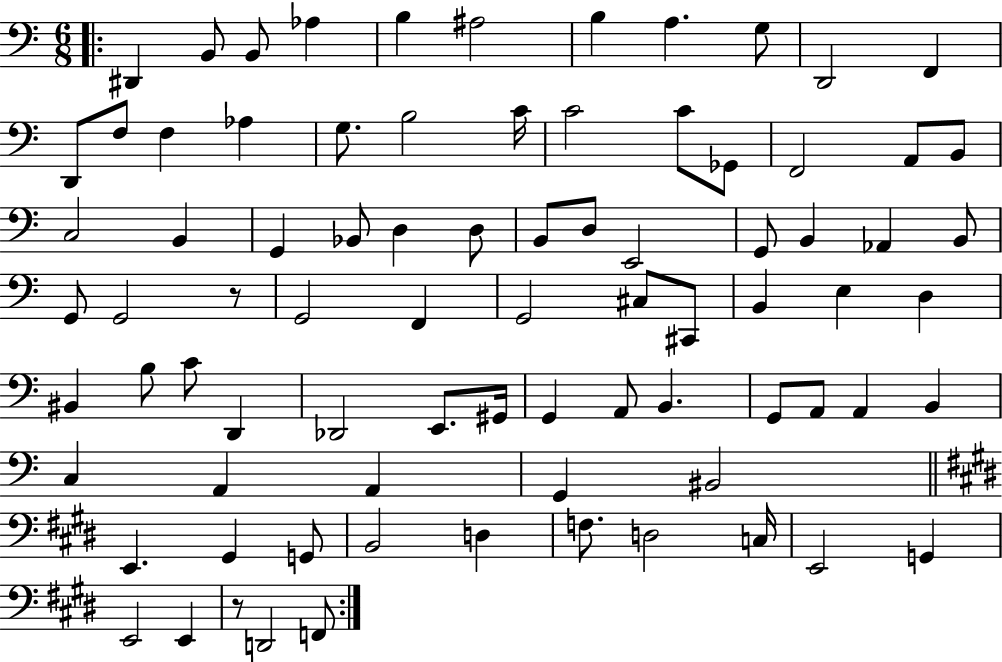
X:1
T:
M:6/8
L:1/8
K:C clef=bass
|: ^D,,2 B,, B,, _A,2 | B,2 ^A,4 | B,2 A,3 G, | D,,4 F,,2 |
D,, F, F,2 _A,2 | G,3/2 B,4 C/2 | C4 C _G,, | F,,4 A,, B,, |
C,4 B,,2 | G,,2 _B,, D,2 D, | B,, D, E,,4 | G,, B,,2 _A,,2 B,, |
G,, G,,4 z | G,,4 F,,2 | G,,4 ^C, ^C,, | B,,2 E,2 D,2 |
^B,,2 =B, C D,,2 | _D,,4 E,,3/2 ^G,,/2 | G,,2 A,, B,,3 | G,, A,, A,,2 B,,2 |
C,2 A,,2 A,,2 | G,,2 ^B,,4 ||
K:E clef=bass
E,,3 G,,2 =G,, | B,,4 =D,2 | =F,3/2 =D,4 =C,/2 | E,,4 =G,,2 |
E,,4 E,,2 | z =D,,4 =F,, :|